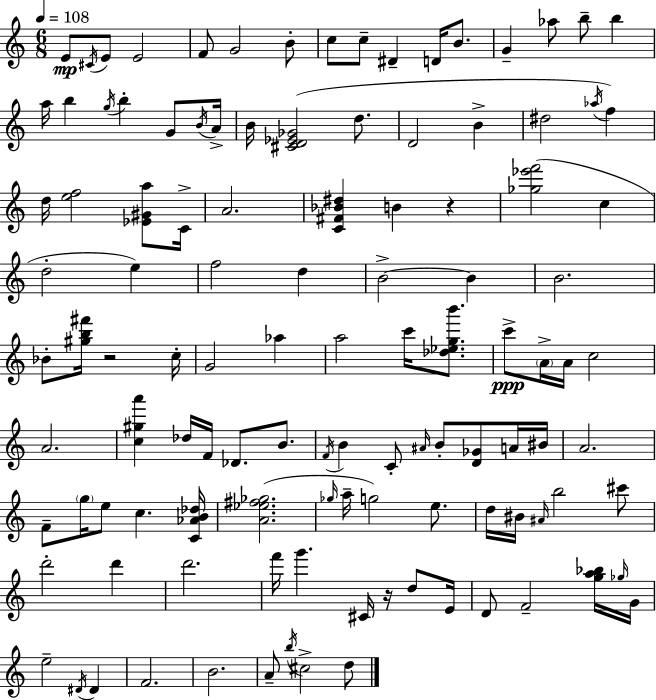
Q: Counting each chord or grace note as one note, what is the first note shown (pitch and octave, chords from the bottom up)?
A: E4